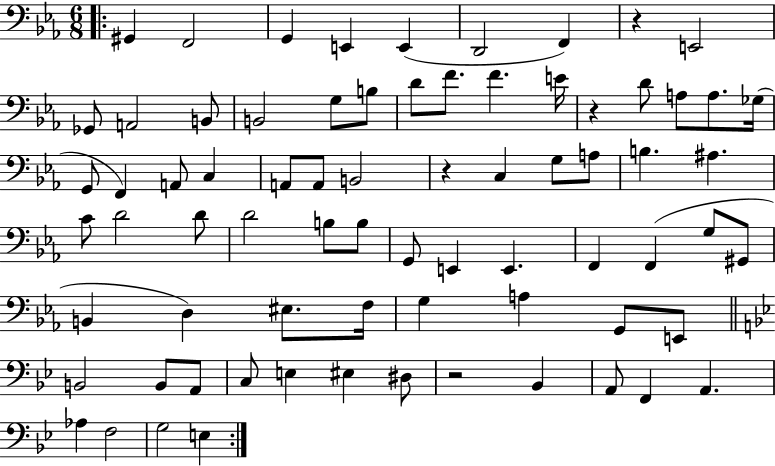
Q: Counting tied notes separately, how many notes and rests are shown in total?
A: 74